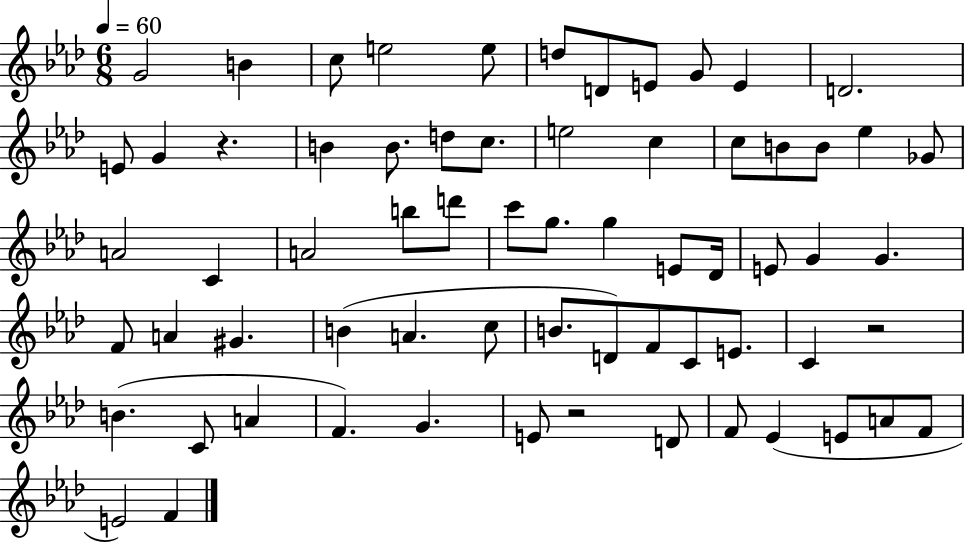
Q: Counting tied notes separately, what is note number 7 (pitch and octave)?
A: D4